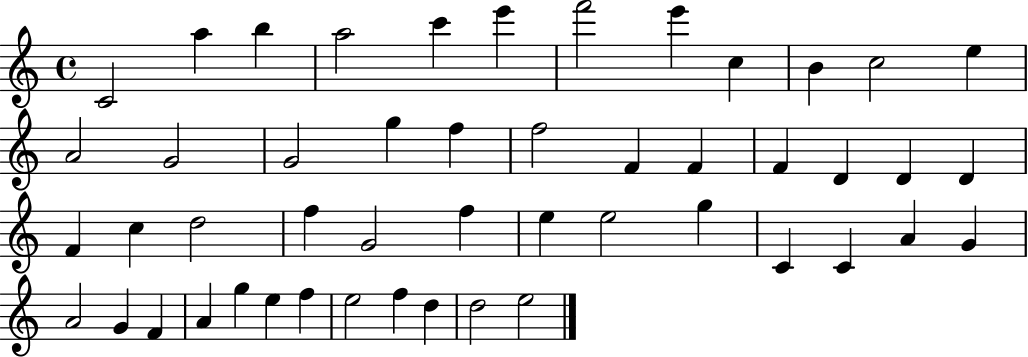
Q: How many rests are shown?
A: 0